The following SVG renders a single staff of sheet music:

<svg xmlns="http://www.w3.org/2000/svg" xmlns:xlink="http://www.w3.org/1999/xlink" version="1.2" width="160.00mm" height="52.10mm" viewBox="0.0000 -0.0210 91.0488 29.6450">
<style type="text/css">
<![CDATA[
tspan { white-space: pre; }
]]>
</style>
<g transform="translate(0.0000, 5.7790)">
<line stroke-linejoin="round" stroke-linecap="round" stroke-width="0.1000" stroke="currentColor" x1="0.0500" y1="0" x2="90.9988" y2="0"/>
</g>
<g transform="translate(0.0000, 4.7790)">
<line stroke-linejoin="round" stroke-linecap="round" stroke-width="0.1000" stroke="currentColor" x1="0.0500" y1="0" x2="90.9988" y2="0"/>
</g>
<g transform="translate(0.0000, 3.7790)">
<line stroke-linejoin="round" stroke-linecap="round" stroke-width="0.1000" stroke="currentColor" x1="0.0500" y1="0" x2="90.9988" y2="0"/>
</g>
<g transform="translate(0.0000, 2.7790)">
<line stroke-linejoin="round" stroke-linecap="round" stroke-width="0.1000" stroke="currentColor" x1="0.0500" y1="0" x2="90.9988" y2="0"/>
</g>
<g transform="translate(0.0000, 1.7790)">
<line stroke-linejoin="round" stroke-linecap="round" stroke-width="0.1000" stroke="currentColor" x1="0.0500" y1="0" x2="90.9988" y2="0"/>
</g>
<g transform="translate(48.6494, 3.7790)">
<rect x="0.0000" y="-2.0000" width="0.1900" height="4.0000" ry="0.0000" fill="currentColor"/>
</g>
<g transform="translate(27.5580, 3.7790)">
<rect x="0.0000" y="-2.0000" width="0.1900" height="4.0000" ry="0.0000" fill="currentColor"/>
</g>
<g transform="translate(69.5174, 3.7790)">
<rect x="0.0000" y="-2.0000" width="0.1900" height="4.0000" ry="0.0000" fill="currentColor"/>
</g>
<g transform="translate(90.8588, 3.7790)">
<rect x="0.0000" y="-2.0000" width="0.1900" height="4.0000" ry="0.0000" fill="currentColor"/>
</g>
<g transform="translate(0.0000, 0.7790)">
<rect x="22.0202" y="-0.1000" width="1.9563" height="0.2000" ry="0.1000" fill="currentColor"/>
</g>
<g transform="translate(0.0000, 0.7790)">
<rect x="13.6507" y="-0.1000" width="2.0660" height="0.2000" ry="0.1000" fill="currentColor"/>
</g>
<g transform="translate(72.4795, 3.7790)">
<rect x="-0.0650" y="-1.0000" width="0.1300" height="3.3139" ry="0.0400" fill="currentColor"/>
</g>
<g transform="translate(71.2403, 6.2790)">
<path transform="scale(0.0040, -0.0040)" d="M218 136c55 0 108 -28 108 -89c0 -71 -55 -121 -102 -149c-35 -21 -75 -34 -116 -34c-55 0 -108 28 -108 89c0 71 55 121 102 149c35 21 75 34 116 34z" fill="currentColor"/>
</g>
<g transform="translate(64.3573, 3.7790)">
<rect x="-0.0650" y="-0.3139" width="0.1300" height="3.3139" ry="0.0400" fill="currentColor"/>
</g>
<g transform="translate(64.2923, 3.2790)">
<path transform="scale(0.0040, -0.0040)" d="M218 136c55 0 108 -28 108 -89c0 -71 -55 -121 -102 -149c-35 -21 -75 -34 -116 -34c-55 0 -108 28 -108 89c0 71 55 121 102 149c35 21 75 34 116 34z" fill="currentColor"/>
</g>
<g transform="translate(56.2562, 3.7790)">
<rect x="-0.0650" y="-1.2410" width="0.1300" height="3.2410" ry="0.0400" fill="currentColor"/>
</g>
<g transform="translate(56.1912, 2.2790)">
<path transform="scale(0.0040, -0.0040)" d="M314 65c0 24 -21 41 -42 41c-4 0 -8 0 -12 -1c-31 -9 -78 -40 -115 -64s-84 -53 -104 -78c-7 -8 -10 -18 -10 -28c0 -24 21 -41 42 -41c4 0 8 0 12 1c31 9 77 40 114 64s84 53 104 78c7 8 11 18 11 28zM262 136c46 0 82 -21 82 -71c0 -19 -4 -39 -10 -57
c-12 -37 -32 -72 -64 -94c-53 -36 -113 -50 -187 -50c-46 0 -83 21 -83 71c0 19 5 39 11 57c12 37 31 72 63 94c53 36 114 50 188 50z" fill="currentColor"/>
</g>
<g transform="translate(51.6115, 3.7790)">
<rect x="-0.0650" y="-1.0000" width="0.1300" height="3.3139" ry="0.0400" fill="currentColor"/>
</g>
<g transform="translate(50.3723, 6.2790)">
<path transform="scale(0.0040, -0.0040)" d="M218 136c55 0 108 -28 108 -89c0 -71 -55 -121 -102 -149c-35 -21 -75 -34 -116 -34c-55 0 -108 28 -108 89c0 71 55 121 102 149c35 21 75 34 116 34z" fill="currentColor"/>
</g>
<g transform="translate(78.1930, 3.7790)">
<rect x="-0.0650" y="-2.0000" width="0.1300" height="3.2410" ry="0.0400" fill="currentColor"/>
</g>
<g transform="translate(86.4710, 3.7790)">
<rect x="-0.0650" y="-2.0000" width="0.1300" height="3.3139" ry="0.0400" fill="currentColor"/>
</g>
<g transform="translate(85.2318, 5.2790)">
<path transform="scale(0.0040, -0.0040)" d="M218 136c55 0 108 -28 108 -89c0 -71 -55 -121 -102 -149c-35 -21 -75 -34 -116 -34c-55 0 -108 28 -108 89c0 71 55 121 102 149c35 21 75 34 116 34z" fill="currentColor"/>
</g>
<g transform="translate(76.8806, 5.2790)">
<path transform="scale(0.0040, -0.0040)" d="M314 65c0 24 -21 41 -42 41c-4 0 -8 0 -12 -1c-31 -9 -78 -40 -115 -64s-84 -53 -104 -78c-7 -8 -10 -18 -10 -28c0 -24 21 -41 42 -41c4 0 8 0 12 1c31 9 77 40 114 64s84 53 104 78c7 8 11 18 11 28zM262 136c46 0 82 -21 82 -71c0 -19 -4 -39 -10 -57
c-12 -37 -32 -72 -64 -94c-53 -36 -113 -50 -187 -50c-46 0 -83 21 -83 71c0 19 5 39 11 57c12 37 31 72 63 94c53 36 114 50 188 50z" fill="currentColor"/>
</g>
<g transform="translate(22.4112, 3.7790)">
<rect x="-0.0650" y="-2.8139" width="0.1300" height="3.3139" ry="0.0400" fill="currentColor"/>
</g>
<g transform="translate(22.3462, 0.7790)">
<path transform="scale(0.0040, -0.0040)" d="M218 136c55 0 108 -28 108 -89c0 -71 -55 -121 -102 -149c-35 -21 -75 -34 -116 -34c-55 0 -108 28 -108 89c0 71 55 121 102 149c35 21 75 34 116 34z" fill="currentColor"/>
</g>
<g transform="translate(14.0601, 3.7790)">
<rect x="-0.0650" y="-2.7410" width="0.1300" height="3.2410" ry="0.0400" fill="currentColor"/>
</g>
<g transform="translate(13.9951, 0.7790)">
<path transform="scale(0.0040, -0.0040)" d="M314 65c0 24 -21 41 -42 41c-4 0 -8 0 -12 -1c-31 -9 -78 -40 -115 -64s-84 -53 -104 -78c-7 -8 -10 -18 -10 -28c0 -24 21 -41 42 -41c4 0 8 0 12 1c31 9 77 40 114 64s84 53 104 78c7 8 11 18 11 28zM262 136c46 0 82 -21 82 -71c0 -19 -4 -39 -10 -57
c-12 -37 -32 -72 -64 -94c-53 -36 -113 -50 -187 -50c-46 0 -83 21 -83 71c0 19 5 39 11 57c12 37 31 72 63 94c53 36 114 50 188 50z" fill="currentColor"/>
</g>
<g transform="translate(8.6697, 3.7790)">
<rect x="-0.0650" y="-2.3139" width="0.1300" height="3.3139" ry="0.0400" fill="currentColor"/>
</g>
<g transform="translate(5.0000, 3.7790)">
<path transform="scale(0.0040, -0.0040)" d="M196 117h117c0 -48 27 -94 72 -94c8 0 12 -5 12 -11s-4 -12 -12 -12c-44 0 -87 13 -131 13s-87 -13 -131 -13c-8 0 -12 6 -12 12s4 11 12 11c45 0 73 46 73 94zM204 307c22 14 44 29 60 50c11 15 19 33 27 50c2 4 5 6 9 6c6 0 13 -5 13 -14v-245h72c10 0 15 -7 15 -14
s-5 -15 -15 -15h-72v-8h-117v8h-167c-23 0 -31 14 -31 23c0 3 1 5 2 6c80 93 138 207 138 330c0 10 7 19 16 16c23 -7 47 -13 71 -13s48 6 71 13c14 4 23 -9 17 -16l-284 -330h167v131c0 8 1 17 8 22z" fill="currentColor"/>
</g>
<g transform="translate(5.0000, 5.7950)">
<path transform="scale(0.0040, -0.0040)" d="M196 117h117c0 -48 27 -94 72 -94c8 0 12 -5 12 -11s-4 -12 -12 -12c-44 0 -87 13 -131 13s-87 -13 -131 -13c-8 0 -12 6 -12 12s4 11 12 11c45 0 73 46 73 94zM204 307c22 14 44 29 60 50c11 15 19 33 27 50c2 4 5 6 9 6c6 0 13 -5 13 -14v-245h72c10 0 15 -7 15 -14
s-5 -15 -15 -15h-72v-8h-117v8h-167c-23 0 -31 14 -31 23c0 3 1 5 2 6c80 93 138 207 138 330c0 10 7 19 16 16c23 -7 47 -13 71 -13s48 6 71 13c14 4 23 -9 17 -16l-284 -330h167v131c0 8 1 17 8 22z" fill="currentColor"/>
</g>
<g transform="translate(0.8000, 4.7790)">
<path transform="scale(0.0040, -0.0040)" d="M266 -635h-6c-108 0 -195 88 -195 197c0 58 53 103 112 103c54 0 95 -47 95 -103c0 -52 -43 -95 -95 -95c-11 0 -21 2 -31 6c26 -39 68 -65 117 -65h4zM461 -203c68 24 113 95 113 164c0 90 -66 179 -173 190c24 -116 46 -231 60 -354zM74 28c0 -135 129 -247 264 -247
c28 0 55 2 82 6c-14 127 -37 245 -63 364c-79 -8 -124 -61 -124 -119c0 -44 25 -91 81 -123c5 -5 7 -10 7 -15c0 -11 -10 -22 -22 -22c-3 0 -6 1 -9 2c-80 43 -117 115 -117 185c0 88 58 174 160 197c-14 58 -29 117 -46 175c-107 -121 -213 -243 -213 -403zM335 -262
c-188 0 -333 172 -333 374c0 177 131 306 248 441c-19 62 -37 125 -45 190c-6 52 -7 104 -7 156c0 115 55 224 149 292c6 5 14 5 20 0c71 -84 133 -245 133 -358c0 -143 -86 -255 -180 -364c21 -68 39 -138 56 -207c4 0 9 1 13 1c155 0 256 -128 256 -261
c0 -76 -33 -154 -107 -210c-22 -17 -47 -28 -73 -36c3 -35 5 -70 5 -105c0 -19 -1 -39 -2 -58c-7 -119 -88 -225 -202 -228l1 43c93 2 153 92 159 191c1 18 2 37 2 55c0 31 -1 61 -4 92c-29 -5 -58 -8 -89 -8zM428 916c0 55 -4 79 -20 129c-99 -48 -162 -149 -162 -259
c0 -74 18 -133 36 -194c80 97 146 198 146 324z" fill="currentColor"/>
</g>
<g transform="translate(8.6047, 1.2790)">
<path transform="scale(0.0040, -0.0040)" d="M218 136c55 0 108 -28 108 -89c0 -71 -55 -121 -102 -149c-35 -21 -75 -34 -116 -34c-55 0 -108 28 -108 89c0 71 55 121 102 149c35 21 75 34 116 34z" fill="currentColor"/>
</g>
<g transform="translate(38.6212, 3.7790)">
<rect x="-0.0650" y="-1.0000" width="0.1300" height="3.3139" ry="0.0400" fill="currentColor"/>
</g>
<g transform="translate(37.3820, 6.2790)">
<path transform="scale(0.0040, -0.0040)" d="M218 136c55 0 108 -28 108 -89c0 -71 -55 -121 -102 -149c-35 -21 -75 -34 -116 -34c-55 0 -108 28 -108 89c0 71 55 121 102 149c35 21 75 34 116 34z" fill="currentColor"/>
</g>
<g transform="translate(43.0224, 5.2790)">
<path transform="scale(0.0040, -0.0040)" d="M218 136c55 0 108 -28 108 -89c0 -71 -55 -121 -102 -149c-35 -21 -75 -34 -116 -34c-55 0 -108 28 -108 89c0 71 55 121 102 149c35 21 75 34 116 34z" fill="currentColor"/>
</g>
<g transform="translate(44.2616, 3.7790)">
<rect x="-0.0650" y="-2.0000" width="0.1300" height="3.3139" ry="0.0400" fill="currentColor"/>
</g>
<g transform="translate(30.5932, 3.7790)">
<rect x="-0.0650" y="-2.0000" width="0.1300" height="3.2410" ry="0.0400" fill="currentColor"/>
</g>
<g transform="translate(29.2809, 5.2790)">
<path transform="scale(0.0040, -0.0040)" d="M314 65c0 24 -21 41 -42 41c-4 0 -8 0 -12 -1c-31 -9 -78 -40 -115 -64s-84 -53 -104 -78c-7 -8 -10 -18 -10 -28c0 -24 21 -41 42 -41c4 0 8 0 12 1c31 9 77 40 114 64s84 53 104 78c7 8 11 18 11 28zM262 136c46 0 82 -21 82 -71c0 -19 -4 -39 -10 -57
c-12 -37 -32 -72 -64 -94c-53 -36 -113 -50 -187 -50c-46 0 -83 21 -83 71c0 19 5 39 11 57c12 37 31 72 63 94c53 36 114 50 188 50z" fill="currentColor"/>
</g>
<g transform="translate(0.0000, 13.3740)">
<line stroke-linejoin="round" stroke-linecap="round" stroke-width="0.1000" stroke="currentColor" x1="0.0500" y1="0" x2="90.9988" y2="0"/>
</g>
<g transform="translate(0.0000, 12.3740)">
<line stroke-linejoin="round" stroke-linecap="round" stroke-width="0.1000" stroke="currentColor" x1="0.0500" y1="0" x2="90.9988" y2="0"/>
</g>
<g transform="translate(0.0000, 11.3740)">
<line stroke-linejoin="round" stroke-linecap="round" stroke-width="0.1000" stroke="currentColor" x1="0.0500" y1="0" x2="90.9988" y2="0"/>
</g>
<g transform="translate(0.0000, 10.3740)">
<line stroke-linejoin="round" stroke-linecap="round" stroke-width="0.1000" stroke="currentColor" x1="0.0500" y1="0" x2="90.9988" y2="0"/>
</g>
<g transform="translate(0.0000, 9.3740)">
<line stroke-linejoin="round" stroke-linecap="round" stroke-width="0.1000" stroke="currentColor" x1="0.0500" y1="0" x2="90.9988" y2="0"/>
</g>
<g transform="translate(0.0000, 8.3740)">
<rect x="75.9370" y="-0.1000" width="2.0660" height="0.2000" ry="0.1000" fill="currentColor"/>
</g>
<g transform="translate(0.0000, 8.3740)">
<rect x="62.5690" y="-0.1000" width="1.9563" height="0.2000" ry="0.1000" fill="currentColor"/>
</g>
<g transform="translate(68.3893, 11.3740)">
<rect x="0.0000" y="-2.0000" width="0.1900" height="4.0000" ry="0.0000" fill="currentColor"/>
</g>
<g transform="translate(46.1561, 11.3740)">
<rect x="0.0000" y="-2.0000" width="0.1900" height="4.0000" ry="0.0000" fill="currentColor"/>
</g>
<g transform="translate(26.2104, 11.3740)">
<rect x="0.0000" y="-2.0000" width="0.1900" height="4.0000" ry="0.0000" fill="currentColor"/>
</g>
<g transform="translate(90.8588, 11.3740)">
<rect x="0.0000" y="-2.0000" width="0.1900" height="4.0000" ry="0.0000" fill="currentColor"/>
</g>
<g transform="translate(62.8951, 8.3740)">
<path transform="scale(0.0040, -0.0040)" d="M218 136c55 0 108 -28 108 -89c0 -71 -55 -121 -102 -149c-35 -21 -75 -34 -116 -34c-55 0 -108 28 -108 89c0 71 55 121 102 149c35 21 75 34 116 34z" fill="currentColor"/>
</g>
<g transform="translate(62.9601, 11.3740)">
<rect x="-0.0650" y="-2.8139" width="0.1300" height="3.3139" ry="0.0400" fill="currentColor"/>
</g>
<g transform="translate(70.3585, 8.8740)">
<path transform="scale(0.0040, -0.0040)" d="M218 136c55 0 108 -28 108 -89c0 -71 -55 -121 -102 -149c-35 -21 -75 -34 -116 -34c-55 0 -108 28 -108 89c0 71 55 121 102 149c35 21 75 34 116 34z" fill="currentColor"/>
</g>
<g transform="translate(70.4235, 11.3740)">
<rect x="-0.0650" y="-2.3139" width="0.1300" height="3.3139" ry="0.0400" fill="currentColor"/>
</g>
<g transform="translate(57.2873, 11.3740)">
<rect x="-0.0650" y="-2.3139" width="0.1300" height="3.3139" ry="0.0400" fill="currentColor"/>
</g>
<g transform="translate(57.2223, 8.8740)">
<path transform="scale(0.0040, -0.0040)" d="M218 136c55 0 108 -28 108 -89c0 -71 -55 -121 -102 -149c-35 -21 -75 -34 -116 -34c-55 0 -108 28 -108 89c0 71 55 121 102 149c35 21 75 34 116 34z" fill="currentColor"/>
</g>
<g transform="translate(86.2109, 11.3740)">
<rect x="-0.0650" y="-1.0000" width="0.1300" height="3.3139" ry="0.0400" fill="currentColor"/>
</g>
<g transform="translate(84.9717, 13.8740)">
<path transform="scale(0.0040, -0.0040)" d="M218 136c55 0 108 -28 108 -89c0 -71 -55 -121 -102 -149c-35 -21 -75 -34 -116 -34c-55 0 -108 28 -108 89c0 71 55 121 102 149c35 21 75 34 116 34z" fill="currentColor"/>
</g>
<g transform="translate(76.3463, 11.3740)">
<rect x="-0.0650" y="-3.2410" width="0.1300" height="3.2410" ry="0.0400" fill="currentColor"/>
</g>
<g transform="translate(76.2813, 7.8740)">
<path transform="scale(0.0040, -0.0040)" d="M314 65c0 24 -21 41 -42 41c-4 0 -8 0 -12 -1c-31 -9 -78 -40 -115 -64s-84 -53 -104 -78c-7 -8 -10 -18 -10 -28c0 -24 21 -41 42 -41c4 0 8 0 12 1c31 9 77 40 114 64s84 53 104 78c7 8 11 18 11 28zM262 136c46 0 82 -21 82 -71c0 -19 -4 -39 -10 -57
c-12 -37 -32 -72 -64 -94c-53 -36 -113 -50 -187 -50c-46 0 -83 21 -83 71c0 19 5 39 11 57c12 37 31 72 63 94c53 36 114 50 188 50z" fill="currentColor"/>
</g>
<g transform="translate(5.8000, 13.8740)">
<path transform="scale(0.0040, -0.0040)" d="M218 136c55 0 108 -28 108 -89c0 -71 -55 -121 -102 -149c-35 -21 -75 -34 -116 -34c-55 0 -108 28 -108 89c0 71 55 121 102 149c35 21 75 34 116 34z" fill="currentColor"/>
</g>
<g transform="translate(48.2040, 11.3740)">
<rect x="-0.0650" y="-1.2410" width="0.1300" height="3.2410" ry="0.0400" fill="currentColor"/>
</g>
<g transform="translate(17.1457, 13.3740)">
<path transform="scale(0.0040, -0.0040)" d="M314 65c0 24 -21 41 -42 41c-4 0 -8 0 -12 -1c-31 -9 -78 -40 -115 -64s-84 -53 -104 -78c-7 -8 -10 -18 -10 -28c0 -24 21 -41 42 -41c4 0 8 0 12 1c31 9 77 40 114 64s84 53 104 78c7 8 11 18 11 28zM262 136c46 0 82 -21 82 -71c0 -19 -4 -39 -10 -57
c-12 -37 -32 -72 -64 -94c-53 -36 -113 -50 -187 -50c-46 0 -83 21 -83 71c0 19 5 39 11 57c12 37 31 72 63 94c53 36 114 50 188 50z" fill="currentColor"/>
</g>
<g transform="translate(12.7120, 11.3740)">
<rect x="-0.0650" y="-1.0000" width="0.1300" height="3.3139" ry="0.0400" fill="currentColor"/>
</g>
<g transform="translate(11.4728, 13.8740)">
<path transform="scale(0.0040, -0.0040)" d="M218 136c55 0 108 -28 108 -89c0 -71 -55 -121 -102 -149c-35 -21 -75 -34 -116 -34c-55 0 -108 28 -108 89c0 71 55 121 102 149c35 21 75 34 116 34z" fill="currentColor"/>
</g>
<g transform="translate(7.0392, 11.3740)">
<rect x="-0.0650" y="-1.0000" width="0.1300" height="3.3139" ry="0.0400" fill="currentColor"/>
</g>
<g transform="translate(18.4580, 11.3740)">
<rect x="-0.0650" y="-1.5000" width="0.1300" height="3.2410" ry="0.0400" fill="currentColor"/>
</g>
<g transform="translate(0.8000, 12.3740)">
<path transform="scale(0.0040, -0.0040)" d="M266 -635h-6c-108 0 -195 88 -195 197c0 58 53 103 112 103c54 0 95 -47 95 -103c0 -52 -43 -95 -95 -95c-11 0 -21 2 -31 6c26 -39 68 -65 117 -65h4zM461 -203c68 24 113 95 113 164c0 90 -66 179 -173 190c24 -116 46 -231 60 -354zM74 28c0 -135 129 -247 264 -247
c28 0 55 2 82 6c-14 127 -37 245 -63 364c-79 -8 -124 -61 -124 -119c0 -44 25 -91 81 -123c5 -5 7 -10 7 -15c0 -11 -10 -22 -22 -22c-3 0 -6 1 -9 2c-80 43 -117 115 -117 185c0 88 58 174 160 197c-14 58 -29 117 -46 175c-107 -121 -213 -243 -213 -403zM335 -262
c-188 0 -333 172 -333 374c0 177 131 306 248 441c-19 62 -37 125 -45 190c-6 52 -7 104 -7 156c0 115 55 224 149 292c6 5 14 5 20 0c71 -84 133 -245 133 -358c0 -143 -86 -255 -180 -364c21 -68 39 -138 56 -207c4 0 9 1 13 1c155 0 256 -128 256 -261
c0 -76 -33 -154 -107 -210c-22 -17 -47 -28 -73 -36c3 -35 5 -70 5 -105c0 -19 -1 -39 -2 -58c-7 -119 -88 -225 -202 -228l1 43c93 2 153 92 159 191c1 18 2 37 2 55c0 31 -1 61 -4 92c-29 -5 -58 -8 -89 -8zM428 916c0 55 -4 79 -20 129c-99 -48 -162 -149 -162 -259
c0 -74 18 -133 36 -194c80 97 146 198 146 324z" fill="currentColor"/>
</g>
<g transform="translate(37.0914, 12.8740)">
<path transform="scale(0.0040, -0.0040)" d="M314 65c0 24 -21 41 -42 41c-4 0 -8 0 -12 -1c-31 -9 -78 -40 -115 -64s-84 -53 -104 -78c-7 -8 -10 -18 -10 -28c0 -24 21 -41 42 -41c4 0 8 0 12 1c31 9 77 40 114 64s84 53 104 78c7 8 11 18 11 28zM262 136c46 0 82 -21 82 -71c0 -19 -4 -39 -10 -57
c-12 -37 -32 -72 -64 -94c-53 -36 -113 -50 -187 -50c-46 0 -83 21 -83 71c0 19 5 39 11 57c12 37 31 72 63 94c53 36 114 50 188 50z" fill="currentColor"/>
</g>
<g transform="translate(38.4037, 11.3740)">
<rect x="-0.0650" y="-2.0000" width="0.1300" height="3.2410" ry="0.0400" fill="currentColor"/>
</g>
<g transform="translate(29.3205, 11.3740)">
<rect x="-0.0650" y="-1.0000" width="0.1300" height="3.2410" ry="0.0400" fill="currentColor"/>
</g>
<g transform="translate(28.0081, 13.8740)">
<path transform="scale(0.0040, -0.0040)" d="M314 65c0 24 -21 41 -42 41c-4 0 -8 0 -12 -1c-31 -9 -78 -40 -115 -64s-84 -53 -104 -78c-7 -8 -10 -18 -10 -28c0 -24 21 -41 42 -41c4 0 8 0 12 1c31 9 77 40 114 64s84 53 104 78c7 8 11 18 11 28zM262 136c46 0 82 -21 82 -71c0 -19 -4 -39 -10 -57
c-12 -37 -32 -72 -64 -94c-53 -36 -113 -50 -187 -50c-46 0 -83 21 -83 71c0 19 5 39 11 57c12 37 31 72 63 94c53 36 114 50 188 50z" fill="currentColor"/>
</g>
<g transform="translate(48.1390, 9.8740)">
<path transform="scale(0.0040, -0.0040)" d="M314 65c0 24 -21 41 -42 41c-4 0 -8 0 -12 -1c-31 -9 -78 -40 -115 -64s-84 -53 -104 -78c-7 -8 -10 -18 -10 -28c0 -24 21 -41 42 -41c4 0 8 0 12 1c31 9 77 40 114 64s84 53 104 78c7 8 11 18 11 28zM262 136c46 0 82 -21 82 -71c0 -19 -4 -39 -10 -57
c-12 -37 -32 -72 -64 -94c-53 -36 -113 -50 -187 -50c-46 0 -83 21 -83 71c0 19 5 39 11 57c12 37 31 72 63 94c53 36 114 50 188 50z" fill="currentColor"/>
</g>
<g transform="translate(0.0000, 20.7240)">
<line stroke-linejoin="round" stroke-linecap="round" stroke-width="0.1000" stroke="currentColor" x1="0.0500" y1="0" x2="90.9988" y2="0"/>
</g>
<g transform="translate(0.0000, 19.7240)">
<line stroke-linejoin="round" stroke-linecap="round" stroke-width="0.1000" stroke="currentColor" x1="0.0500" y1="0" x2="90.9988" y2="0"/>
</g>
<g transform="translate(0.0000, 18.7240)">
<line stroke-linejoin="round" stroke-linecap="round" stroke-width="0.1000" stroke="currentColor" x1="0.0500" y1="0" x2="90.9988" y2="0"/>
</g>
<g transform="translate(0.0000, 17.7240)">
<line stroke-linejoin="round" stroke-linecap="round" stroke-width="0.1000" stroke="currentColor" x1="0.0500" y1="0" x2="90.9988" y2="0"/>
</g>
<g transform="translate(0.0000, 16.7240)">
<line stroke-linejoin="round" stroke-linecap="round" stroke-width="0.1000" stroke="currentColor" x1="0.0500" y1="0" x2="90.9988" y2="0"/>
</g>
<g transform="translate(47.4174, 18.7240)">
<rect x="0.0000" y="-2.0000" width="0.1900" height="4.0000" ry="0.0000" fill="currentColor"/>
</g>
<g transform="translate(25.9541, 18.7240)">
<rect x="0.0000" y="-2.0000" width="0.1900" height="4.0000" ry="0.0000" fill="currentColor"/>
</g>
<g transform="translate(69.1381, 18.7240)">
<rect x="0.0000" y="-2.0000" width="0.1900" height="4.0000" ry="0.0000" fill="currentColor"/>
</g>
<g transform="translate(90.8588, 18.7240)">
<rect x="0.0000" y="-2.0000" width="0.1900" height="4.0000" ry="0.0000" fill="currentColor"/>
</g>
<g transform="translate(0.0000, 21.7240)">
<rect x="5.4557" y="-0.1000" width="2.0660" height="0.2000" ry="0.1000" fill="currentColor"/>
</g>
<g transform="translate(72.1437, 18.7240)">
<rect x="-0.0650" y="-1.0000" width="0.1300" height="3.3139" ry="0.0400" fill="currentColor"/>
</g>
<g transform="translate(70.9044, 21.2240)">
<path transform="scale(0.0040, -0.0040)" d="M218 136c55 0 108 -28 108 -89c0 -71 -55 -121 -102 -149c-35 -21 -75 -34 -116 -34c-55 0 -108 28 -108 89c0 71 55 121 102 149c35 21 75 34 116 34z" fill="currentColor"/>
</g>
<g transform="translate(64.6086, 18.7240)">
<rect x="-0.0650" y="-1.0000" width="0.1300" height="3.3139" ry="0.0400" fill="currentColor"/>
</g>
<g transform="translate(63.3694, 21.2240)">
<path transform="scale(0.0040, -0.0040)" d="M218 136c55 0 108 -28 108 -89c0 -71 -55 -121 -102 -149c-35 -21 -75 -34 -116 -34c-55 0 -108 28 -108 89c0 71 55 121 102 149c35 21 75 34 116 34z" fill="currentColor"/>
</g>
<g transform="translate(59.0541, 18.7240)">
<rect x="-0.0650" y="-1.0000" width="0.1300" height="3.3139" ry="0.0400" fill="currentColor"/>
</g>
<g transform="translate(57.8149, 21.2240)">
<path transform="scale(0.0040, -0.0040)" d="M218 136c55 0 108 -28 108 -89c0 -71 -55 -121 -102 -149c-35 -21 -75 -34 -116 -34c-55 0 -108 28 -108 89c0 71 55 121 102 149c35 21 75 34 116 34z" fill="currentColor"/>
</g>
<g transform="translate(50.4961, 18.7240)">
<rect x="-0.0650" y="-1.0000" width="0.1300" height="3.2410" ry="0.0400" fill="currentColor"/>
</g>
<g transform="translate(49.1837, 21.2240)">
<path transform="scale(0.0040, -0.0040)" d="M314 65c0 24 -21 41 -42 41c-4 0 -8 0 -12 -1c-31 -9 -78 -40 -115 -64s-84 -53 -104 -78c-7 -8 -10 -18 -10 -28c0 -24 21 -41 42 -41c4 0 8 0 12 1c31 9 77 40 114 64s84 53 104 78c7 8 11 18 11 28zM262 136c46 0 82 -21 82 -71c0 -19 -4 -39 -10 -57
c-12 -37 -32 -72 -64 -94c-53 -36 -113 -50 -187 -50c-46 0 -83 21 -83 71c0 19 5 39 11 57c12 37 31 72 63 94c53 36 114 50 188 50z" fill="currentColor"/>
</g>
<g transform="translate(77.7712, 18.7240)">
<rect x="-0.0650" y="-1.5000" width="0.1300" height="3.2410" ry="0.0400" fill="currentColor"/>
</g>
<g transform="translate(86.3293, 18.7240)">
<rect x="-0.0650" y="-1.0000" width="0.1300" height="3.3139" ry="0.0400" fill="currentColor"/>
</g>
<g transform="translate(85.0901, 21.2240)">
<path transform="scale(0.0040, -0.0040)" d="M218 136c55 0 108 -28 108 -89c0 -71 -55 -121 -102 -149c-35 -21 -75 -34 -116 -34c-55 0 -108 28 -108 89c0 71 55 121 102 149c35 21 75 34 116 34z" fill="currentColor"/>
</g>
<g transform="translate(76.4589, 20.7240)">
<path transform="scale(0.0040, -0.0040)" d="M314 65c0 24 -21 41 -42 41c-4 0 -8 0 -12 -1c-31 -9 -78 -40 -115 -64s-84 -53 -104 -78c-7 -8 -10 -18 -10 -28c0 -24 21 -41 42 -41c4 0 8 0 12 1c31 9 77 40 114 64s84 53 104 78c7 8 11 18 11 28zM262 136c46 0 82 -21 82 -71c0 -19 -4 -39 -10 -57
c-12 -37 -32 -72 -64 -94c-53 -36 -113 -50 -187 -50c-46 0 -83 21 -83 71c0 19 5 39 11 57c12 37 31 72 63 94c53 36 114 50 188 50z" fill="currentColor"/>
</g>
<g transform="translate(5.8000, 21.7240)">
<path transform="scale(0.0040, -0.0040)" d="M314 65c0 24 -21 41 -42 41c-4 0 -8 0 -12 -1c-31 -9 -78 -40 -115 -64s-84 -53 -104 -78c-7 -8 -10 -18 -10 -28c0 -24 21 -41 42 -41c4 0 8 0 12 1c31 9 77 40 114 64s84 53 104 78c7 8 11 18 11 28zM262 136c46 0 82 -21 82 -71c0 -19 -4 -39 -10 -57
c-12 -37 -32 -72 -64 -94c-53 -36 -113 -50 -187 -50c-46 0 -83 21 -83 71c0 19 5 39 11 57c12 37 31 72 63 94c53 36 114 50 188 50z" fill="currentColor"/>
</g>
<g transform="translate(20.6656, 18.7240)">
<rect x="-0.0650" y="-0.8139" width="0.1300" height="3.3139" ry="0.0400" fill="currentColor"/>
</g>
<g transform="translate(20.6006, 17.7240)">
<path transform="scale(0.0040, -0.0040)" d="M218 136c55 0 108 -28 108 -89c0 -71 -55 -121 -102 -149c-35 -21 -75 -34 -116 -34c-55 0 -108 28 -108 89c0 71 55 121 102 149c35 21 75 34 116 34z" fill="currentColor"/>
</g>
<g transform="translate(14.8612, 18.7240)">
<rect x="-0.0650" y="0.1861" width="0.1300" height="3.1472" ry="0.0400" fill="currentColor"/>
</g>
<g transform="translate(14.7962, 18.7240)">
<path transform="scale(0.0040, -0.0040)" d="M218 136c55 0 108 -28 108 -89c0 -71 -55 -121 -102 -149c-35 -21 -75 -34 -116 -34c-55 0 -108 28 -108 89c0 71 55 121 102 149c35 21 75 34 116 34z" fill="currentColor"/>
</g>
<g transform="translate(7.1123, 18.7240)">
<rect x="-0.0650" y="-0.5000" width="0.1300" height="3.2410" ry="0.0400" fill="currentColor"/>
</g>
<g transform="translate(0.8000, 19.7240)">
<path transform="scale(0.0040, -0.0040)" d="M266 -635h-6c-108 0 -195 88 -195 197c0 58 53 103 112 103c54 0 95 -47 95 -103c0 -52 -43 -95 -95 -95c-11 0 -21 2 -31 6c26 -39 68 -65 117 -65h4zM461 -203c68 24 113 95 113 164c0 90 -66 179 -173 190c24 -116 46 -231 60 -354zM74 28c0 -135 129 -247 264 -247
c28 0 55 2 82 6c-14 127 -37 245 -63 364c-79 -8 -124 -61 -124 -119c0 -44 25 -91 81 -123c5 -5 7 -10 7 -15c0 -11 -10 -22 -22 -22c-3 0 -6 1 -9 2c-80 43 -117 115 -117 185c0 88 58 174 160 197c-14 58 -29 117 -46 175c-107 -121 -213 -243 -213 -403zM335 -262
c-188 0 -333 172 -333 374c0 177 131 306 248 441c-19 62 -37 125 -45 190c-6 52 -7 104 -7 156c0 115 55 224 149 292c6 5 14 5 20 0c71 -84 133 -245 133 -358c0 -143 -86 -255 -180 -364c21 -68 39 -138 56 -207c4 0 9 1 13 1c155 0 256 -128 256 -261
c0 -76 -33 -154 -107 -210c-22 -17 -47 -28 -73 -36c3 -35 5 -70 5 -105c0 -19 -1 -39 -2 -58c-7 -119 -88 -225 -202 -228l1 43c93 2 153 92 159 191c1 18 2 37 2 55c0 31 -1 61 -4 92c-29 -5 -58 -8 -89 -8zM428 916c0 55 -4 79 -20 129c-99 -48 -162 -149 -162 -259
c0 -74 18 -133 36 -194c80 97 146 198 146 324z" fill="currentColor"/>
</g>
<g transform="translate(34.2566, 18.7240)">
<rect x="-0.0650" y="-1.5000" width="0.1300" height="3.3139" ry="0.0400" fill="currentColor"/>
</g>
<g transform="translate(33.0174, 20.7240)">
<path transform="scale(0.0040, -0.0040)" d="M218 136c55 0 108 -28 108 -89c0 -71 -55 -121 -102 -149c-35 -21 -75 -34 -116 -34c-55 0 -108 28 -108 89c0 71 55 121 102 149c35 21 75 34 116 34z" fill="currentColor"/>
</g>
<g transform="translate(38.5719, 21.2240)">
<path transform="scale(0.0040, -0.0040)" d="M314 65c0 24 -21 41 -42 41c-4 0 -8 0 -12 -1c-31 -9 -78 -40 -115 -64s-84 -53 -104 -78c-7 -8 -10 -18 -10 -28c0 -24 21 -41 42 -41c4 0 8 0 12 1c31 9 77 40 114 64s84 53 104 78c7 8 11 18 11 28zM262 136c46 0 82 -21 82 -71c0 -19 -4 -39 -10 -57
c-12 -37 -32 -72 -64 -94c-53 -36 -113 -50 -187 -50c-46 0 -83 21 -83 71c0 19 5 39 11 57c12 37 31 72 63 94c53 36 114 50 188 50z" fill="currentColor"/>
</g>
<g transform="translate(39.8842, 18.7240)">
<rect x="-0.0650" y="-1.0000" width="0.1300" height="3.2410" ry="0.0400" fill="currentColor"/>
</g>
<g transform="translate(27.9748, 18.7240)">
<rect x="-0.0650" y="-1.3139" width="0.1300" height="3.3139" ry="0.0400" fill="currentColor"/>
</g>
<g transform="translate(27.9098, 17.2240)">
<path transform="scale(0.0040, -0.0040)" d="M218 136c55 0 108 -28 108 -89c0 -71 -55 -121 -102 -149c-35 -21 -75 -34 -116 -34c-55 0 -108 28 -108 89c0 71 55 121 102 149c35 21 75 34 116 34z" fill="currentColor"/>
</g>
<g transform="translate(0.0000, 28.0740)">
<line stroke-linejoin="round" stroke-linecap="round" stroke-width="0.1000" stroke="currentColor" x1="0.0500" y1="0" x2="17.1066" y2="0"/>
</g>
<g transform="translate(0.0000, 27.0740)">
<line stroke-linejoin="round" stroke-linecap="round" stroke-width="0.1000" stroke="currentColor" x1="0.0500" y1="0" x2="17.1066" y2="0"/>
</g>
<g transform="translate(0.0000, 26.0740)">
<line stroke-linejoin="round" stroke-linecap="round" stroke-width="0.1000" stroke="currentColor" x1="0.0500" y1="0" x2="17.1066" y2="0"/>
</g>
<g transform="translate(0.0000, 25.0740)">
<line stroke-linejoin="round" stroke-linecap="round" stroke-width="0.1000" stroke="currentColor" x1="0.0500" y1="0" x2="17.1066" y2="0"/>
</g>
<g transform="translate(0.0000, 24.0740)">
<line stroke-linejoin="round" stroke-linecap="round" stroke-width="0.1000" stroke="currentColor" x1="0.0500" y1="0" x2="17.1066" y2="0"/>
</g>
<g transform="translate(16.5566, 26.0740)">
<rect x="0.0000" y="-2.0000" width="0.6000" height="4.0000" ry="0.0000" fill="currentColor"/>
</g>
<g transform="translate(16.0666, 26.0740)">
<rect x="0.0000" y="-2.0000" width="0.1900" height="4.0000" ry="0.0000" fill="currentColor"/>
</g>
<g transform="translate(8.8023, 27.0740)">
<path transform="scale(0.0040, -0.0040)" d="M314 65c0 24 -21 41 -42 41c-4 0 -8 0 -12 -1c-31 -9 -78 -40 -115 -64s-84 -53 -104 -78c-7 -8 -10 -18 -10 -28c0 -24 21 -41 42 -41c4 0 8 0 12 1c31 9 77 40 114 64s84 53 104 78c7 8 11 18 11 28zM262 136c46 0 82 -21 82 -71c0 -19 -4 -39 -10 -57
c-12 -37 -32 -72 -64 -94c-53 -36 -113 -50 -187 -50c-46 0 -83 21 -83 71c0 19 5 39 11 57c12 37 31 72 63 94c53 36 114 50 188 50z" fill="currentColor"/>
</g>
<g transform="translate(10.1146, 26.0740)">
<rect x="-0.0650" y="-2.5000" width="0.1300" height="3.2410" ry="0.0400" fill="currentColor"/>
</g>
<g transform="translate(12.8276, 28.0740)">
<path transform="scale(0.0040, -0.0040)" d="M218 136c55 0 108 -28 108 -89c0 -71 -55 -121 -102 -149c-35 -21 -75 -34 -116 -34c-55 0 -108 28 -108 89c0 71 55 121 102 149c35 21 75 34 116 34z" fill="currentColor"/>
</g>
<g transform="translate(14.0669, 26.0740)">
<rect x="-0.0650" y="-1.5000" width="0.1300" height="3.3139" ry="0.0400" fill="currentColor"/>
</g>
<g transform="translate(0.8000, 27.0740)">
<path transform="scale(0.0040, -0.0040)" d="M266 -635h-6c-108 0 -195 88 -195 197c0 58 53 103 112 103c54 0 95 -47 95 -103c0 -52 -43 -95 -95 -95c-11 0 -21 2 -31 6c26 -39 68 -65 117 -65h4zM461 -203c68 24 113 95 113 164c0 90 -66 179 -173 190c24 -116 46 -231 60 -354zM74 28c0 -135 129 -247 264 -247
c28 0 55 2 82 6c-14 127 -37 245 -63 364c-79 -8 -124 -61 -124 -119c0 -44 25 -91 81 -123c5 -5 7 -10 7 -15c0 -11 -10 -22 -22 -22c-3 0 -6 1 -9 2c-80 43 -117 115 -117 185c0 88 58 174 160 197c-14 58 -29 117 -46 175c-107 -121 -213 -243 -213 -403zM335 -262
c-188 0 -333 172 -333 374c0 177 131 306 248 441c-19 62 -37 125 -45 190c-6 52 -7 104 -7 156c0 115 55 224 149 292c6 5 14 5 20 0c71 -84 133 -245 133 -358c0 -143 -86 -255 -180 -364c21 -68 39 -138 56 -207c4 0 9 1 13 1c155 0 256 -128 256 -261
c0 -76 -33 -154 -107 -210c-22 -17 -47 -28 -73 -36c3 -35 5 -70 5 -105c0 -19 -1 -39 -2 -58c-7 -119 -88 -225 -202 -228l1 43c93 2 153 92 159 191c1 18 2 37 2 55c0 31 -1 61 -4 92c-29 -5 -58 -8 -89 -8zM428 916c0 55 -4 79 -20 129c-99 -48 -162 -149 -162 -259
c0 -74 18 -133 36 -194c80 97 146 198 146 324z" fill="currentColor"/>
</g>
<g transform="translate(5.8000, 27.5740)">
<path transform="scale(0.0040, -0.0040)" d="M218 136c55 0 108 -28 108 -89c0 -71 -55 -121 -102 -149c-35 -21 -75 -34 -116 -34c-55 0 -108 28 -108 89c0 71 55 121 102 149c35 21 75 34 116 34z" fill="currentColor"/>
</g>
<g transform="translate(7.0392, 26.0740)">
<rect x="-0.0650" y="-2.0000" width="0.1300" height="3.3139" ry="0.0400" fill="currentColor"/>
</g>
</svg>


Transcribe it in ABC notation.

X:1
T:
M:4/4
L:1/8
K:C
g2 a4 a2 | F4 D2 F2 | D2 e4 c2 | D2 F4 F2 |
D2 D2 E4 | D4 F4 | e4 g2 a2 | g2 b4 D2 |
C4 B2 d2 | e2 E2 D4 | D4 D2 D2 | D2 E4 D2 |
F2 G4 E2 |]